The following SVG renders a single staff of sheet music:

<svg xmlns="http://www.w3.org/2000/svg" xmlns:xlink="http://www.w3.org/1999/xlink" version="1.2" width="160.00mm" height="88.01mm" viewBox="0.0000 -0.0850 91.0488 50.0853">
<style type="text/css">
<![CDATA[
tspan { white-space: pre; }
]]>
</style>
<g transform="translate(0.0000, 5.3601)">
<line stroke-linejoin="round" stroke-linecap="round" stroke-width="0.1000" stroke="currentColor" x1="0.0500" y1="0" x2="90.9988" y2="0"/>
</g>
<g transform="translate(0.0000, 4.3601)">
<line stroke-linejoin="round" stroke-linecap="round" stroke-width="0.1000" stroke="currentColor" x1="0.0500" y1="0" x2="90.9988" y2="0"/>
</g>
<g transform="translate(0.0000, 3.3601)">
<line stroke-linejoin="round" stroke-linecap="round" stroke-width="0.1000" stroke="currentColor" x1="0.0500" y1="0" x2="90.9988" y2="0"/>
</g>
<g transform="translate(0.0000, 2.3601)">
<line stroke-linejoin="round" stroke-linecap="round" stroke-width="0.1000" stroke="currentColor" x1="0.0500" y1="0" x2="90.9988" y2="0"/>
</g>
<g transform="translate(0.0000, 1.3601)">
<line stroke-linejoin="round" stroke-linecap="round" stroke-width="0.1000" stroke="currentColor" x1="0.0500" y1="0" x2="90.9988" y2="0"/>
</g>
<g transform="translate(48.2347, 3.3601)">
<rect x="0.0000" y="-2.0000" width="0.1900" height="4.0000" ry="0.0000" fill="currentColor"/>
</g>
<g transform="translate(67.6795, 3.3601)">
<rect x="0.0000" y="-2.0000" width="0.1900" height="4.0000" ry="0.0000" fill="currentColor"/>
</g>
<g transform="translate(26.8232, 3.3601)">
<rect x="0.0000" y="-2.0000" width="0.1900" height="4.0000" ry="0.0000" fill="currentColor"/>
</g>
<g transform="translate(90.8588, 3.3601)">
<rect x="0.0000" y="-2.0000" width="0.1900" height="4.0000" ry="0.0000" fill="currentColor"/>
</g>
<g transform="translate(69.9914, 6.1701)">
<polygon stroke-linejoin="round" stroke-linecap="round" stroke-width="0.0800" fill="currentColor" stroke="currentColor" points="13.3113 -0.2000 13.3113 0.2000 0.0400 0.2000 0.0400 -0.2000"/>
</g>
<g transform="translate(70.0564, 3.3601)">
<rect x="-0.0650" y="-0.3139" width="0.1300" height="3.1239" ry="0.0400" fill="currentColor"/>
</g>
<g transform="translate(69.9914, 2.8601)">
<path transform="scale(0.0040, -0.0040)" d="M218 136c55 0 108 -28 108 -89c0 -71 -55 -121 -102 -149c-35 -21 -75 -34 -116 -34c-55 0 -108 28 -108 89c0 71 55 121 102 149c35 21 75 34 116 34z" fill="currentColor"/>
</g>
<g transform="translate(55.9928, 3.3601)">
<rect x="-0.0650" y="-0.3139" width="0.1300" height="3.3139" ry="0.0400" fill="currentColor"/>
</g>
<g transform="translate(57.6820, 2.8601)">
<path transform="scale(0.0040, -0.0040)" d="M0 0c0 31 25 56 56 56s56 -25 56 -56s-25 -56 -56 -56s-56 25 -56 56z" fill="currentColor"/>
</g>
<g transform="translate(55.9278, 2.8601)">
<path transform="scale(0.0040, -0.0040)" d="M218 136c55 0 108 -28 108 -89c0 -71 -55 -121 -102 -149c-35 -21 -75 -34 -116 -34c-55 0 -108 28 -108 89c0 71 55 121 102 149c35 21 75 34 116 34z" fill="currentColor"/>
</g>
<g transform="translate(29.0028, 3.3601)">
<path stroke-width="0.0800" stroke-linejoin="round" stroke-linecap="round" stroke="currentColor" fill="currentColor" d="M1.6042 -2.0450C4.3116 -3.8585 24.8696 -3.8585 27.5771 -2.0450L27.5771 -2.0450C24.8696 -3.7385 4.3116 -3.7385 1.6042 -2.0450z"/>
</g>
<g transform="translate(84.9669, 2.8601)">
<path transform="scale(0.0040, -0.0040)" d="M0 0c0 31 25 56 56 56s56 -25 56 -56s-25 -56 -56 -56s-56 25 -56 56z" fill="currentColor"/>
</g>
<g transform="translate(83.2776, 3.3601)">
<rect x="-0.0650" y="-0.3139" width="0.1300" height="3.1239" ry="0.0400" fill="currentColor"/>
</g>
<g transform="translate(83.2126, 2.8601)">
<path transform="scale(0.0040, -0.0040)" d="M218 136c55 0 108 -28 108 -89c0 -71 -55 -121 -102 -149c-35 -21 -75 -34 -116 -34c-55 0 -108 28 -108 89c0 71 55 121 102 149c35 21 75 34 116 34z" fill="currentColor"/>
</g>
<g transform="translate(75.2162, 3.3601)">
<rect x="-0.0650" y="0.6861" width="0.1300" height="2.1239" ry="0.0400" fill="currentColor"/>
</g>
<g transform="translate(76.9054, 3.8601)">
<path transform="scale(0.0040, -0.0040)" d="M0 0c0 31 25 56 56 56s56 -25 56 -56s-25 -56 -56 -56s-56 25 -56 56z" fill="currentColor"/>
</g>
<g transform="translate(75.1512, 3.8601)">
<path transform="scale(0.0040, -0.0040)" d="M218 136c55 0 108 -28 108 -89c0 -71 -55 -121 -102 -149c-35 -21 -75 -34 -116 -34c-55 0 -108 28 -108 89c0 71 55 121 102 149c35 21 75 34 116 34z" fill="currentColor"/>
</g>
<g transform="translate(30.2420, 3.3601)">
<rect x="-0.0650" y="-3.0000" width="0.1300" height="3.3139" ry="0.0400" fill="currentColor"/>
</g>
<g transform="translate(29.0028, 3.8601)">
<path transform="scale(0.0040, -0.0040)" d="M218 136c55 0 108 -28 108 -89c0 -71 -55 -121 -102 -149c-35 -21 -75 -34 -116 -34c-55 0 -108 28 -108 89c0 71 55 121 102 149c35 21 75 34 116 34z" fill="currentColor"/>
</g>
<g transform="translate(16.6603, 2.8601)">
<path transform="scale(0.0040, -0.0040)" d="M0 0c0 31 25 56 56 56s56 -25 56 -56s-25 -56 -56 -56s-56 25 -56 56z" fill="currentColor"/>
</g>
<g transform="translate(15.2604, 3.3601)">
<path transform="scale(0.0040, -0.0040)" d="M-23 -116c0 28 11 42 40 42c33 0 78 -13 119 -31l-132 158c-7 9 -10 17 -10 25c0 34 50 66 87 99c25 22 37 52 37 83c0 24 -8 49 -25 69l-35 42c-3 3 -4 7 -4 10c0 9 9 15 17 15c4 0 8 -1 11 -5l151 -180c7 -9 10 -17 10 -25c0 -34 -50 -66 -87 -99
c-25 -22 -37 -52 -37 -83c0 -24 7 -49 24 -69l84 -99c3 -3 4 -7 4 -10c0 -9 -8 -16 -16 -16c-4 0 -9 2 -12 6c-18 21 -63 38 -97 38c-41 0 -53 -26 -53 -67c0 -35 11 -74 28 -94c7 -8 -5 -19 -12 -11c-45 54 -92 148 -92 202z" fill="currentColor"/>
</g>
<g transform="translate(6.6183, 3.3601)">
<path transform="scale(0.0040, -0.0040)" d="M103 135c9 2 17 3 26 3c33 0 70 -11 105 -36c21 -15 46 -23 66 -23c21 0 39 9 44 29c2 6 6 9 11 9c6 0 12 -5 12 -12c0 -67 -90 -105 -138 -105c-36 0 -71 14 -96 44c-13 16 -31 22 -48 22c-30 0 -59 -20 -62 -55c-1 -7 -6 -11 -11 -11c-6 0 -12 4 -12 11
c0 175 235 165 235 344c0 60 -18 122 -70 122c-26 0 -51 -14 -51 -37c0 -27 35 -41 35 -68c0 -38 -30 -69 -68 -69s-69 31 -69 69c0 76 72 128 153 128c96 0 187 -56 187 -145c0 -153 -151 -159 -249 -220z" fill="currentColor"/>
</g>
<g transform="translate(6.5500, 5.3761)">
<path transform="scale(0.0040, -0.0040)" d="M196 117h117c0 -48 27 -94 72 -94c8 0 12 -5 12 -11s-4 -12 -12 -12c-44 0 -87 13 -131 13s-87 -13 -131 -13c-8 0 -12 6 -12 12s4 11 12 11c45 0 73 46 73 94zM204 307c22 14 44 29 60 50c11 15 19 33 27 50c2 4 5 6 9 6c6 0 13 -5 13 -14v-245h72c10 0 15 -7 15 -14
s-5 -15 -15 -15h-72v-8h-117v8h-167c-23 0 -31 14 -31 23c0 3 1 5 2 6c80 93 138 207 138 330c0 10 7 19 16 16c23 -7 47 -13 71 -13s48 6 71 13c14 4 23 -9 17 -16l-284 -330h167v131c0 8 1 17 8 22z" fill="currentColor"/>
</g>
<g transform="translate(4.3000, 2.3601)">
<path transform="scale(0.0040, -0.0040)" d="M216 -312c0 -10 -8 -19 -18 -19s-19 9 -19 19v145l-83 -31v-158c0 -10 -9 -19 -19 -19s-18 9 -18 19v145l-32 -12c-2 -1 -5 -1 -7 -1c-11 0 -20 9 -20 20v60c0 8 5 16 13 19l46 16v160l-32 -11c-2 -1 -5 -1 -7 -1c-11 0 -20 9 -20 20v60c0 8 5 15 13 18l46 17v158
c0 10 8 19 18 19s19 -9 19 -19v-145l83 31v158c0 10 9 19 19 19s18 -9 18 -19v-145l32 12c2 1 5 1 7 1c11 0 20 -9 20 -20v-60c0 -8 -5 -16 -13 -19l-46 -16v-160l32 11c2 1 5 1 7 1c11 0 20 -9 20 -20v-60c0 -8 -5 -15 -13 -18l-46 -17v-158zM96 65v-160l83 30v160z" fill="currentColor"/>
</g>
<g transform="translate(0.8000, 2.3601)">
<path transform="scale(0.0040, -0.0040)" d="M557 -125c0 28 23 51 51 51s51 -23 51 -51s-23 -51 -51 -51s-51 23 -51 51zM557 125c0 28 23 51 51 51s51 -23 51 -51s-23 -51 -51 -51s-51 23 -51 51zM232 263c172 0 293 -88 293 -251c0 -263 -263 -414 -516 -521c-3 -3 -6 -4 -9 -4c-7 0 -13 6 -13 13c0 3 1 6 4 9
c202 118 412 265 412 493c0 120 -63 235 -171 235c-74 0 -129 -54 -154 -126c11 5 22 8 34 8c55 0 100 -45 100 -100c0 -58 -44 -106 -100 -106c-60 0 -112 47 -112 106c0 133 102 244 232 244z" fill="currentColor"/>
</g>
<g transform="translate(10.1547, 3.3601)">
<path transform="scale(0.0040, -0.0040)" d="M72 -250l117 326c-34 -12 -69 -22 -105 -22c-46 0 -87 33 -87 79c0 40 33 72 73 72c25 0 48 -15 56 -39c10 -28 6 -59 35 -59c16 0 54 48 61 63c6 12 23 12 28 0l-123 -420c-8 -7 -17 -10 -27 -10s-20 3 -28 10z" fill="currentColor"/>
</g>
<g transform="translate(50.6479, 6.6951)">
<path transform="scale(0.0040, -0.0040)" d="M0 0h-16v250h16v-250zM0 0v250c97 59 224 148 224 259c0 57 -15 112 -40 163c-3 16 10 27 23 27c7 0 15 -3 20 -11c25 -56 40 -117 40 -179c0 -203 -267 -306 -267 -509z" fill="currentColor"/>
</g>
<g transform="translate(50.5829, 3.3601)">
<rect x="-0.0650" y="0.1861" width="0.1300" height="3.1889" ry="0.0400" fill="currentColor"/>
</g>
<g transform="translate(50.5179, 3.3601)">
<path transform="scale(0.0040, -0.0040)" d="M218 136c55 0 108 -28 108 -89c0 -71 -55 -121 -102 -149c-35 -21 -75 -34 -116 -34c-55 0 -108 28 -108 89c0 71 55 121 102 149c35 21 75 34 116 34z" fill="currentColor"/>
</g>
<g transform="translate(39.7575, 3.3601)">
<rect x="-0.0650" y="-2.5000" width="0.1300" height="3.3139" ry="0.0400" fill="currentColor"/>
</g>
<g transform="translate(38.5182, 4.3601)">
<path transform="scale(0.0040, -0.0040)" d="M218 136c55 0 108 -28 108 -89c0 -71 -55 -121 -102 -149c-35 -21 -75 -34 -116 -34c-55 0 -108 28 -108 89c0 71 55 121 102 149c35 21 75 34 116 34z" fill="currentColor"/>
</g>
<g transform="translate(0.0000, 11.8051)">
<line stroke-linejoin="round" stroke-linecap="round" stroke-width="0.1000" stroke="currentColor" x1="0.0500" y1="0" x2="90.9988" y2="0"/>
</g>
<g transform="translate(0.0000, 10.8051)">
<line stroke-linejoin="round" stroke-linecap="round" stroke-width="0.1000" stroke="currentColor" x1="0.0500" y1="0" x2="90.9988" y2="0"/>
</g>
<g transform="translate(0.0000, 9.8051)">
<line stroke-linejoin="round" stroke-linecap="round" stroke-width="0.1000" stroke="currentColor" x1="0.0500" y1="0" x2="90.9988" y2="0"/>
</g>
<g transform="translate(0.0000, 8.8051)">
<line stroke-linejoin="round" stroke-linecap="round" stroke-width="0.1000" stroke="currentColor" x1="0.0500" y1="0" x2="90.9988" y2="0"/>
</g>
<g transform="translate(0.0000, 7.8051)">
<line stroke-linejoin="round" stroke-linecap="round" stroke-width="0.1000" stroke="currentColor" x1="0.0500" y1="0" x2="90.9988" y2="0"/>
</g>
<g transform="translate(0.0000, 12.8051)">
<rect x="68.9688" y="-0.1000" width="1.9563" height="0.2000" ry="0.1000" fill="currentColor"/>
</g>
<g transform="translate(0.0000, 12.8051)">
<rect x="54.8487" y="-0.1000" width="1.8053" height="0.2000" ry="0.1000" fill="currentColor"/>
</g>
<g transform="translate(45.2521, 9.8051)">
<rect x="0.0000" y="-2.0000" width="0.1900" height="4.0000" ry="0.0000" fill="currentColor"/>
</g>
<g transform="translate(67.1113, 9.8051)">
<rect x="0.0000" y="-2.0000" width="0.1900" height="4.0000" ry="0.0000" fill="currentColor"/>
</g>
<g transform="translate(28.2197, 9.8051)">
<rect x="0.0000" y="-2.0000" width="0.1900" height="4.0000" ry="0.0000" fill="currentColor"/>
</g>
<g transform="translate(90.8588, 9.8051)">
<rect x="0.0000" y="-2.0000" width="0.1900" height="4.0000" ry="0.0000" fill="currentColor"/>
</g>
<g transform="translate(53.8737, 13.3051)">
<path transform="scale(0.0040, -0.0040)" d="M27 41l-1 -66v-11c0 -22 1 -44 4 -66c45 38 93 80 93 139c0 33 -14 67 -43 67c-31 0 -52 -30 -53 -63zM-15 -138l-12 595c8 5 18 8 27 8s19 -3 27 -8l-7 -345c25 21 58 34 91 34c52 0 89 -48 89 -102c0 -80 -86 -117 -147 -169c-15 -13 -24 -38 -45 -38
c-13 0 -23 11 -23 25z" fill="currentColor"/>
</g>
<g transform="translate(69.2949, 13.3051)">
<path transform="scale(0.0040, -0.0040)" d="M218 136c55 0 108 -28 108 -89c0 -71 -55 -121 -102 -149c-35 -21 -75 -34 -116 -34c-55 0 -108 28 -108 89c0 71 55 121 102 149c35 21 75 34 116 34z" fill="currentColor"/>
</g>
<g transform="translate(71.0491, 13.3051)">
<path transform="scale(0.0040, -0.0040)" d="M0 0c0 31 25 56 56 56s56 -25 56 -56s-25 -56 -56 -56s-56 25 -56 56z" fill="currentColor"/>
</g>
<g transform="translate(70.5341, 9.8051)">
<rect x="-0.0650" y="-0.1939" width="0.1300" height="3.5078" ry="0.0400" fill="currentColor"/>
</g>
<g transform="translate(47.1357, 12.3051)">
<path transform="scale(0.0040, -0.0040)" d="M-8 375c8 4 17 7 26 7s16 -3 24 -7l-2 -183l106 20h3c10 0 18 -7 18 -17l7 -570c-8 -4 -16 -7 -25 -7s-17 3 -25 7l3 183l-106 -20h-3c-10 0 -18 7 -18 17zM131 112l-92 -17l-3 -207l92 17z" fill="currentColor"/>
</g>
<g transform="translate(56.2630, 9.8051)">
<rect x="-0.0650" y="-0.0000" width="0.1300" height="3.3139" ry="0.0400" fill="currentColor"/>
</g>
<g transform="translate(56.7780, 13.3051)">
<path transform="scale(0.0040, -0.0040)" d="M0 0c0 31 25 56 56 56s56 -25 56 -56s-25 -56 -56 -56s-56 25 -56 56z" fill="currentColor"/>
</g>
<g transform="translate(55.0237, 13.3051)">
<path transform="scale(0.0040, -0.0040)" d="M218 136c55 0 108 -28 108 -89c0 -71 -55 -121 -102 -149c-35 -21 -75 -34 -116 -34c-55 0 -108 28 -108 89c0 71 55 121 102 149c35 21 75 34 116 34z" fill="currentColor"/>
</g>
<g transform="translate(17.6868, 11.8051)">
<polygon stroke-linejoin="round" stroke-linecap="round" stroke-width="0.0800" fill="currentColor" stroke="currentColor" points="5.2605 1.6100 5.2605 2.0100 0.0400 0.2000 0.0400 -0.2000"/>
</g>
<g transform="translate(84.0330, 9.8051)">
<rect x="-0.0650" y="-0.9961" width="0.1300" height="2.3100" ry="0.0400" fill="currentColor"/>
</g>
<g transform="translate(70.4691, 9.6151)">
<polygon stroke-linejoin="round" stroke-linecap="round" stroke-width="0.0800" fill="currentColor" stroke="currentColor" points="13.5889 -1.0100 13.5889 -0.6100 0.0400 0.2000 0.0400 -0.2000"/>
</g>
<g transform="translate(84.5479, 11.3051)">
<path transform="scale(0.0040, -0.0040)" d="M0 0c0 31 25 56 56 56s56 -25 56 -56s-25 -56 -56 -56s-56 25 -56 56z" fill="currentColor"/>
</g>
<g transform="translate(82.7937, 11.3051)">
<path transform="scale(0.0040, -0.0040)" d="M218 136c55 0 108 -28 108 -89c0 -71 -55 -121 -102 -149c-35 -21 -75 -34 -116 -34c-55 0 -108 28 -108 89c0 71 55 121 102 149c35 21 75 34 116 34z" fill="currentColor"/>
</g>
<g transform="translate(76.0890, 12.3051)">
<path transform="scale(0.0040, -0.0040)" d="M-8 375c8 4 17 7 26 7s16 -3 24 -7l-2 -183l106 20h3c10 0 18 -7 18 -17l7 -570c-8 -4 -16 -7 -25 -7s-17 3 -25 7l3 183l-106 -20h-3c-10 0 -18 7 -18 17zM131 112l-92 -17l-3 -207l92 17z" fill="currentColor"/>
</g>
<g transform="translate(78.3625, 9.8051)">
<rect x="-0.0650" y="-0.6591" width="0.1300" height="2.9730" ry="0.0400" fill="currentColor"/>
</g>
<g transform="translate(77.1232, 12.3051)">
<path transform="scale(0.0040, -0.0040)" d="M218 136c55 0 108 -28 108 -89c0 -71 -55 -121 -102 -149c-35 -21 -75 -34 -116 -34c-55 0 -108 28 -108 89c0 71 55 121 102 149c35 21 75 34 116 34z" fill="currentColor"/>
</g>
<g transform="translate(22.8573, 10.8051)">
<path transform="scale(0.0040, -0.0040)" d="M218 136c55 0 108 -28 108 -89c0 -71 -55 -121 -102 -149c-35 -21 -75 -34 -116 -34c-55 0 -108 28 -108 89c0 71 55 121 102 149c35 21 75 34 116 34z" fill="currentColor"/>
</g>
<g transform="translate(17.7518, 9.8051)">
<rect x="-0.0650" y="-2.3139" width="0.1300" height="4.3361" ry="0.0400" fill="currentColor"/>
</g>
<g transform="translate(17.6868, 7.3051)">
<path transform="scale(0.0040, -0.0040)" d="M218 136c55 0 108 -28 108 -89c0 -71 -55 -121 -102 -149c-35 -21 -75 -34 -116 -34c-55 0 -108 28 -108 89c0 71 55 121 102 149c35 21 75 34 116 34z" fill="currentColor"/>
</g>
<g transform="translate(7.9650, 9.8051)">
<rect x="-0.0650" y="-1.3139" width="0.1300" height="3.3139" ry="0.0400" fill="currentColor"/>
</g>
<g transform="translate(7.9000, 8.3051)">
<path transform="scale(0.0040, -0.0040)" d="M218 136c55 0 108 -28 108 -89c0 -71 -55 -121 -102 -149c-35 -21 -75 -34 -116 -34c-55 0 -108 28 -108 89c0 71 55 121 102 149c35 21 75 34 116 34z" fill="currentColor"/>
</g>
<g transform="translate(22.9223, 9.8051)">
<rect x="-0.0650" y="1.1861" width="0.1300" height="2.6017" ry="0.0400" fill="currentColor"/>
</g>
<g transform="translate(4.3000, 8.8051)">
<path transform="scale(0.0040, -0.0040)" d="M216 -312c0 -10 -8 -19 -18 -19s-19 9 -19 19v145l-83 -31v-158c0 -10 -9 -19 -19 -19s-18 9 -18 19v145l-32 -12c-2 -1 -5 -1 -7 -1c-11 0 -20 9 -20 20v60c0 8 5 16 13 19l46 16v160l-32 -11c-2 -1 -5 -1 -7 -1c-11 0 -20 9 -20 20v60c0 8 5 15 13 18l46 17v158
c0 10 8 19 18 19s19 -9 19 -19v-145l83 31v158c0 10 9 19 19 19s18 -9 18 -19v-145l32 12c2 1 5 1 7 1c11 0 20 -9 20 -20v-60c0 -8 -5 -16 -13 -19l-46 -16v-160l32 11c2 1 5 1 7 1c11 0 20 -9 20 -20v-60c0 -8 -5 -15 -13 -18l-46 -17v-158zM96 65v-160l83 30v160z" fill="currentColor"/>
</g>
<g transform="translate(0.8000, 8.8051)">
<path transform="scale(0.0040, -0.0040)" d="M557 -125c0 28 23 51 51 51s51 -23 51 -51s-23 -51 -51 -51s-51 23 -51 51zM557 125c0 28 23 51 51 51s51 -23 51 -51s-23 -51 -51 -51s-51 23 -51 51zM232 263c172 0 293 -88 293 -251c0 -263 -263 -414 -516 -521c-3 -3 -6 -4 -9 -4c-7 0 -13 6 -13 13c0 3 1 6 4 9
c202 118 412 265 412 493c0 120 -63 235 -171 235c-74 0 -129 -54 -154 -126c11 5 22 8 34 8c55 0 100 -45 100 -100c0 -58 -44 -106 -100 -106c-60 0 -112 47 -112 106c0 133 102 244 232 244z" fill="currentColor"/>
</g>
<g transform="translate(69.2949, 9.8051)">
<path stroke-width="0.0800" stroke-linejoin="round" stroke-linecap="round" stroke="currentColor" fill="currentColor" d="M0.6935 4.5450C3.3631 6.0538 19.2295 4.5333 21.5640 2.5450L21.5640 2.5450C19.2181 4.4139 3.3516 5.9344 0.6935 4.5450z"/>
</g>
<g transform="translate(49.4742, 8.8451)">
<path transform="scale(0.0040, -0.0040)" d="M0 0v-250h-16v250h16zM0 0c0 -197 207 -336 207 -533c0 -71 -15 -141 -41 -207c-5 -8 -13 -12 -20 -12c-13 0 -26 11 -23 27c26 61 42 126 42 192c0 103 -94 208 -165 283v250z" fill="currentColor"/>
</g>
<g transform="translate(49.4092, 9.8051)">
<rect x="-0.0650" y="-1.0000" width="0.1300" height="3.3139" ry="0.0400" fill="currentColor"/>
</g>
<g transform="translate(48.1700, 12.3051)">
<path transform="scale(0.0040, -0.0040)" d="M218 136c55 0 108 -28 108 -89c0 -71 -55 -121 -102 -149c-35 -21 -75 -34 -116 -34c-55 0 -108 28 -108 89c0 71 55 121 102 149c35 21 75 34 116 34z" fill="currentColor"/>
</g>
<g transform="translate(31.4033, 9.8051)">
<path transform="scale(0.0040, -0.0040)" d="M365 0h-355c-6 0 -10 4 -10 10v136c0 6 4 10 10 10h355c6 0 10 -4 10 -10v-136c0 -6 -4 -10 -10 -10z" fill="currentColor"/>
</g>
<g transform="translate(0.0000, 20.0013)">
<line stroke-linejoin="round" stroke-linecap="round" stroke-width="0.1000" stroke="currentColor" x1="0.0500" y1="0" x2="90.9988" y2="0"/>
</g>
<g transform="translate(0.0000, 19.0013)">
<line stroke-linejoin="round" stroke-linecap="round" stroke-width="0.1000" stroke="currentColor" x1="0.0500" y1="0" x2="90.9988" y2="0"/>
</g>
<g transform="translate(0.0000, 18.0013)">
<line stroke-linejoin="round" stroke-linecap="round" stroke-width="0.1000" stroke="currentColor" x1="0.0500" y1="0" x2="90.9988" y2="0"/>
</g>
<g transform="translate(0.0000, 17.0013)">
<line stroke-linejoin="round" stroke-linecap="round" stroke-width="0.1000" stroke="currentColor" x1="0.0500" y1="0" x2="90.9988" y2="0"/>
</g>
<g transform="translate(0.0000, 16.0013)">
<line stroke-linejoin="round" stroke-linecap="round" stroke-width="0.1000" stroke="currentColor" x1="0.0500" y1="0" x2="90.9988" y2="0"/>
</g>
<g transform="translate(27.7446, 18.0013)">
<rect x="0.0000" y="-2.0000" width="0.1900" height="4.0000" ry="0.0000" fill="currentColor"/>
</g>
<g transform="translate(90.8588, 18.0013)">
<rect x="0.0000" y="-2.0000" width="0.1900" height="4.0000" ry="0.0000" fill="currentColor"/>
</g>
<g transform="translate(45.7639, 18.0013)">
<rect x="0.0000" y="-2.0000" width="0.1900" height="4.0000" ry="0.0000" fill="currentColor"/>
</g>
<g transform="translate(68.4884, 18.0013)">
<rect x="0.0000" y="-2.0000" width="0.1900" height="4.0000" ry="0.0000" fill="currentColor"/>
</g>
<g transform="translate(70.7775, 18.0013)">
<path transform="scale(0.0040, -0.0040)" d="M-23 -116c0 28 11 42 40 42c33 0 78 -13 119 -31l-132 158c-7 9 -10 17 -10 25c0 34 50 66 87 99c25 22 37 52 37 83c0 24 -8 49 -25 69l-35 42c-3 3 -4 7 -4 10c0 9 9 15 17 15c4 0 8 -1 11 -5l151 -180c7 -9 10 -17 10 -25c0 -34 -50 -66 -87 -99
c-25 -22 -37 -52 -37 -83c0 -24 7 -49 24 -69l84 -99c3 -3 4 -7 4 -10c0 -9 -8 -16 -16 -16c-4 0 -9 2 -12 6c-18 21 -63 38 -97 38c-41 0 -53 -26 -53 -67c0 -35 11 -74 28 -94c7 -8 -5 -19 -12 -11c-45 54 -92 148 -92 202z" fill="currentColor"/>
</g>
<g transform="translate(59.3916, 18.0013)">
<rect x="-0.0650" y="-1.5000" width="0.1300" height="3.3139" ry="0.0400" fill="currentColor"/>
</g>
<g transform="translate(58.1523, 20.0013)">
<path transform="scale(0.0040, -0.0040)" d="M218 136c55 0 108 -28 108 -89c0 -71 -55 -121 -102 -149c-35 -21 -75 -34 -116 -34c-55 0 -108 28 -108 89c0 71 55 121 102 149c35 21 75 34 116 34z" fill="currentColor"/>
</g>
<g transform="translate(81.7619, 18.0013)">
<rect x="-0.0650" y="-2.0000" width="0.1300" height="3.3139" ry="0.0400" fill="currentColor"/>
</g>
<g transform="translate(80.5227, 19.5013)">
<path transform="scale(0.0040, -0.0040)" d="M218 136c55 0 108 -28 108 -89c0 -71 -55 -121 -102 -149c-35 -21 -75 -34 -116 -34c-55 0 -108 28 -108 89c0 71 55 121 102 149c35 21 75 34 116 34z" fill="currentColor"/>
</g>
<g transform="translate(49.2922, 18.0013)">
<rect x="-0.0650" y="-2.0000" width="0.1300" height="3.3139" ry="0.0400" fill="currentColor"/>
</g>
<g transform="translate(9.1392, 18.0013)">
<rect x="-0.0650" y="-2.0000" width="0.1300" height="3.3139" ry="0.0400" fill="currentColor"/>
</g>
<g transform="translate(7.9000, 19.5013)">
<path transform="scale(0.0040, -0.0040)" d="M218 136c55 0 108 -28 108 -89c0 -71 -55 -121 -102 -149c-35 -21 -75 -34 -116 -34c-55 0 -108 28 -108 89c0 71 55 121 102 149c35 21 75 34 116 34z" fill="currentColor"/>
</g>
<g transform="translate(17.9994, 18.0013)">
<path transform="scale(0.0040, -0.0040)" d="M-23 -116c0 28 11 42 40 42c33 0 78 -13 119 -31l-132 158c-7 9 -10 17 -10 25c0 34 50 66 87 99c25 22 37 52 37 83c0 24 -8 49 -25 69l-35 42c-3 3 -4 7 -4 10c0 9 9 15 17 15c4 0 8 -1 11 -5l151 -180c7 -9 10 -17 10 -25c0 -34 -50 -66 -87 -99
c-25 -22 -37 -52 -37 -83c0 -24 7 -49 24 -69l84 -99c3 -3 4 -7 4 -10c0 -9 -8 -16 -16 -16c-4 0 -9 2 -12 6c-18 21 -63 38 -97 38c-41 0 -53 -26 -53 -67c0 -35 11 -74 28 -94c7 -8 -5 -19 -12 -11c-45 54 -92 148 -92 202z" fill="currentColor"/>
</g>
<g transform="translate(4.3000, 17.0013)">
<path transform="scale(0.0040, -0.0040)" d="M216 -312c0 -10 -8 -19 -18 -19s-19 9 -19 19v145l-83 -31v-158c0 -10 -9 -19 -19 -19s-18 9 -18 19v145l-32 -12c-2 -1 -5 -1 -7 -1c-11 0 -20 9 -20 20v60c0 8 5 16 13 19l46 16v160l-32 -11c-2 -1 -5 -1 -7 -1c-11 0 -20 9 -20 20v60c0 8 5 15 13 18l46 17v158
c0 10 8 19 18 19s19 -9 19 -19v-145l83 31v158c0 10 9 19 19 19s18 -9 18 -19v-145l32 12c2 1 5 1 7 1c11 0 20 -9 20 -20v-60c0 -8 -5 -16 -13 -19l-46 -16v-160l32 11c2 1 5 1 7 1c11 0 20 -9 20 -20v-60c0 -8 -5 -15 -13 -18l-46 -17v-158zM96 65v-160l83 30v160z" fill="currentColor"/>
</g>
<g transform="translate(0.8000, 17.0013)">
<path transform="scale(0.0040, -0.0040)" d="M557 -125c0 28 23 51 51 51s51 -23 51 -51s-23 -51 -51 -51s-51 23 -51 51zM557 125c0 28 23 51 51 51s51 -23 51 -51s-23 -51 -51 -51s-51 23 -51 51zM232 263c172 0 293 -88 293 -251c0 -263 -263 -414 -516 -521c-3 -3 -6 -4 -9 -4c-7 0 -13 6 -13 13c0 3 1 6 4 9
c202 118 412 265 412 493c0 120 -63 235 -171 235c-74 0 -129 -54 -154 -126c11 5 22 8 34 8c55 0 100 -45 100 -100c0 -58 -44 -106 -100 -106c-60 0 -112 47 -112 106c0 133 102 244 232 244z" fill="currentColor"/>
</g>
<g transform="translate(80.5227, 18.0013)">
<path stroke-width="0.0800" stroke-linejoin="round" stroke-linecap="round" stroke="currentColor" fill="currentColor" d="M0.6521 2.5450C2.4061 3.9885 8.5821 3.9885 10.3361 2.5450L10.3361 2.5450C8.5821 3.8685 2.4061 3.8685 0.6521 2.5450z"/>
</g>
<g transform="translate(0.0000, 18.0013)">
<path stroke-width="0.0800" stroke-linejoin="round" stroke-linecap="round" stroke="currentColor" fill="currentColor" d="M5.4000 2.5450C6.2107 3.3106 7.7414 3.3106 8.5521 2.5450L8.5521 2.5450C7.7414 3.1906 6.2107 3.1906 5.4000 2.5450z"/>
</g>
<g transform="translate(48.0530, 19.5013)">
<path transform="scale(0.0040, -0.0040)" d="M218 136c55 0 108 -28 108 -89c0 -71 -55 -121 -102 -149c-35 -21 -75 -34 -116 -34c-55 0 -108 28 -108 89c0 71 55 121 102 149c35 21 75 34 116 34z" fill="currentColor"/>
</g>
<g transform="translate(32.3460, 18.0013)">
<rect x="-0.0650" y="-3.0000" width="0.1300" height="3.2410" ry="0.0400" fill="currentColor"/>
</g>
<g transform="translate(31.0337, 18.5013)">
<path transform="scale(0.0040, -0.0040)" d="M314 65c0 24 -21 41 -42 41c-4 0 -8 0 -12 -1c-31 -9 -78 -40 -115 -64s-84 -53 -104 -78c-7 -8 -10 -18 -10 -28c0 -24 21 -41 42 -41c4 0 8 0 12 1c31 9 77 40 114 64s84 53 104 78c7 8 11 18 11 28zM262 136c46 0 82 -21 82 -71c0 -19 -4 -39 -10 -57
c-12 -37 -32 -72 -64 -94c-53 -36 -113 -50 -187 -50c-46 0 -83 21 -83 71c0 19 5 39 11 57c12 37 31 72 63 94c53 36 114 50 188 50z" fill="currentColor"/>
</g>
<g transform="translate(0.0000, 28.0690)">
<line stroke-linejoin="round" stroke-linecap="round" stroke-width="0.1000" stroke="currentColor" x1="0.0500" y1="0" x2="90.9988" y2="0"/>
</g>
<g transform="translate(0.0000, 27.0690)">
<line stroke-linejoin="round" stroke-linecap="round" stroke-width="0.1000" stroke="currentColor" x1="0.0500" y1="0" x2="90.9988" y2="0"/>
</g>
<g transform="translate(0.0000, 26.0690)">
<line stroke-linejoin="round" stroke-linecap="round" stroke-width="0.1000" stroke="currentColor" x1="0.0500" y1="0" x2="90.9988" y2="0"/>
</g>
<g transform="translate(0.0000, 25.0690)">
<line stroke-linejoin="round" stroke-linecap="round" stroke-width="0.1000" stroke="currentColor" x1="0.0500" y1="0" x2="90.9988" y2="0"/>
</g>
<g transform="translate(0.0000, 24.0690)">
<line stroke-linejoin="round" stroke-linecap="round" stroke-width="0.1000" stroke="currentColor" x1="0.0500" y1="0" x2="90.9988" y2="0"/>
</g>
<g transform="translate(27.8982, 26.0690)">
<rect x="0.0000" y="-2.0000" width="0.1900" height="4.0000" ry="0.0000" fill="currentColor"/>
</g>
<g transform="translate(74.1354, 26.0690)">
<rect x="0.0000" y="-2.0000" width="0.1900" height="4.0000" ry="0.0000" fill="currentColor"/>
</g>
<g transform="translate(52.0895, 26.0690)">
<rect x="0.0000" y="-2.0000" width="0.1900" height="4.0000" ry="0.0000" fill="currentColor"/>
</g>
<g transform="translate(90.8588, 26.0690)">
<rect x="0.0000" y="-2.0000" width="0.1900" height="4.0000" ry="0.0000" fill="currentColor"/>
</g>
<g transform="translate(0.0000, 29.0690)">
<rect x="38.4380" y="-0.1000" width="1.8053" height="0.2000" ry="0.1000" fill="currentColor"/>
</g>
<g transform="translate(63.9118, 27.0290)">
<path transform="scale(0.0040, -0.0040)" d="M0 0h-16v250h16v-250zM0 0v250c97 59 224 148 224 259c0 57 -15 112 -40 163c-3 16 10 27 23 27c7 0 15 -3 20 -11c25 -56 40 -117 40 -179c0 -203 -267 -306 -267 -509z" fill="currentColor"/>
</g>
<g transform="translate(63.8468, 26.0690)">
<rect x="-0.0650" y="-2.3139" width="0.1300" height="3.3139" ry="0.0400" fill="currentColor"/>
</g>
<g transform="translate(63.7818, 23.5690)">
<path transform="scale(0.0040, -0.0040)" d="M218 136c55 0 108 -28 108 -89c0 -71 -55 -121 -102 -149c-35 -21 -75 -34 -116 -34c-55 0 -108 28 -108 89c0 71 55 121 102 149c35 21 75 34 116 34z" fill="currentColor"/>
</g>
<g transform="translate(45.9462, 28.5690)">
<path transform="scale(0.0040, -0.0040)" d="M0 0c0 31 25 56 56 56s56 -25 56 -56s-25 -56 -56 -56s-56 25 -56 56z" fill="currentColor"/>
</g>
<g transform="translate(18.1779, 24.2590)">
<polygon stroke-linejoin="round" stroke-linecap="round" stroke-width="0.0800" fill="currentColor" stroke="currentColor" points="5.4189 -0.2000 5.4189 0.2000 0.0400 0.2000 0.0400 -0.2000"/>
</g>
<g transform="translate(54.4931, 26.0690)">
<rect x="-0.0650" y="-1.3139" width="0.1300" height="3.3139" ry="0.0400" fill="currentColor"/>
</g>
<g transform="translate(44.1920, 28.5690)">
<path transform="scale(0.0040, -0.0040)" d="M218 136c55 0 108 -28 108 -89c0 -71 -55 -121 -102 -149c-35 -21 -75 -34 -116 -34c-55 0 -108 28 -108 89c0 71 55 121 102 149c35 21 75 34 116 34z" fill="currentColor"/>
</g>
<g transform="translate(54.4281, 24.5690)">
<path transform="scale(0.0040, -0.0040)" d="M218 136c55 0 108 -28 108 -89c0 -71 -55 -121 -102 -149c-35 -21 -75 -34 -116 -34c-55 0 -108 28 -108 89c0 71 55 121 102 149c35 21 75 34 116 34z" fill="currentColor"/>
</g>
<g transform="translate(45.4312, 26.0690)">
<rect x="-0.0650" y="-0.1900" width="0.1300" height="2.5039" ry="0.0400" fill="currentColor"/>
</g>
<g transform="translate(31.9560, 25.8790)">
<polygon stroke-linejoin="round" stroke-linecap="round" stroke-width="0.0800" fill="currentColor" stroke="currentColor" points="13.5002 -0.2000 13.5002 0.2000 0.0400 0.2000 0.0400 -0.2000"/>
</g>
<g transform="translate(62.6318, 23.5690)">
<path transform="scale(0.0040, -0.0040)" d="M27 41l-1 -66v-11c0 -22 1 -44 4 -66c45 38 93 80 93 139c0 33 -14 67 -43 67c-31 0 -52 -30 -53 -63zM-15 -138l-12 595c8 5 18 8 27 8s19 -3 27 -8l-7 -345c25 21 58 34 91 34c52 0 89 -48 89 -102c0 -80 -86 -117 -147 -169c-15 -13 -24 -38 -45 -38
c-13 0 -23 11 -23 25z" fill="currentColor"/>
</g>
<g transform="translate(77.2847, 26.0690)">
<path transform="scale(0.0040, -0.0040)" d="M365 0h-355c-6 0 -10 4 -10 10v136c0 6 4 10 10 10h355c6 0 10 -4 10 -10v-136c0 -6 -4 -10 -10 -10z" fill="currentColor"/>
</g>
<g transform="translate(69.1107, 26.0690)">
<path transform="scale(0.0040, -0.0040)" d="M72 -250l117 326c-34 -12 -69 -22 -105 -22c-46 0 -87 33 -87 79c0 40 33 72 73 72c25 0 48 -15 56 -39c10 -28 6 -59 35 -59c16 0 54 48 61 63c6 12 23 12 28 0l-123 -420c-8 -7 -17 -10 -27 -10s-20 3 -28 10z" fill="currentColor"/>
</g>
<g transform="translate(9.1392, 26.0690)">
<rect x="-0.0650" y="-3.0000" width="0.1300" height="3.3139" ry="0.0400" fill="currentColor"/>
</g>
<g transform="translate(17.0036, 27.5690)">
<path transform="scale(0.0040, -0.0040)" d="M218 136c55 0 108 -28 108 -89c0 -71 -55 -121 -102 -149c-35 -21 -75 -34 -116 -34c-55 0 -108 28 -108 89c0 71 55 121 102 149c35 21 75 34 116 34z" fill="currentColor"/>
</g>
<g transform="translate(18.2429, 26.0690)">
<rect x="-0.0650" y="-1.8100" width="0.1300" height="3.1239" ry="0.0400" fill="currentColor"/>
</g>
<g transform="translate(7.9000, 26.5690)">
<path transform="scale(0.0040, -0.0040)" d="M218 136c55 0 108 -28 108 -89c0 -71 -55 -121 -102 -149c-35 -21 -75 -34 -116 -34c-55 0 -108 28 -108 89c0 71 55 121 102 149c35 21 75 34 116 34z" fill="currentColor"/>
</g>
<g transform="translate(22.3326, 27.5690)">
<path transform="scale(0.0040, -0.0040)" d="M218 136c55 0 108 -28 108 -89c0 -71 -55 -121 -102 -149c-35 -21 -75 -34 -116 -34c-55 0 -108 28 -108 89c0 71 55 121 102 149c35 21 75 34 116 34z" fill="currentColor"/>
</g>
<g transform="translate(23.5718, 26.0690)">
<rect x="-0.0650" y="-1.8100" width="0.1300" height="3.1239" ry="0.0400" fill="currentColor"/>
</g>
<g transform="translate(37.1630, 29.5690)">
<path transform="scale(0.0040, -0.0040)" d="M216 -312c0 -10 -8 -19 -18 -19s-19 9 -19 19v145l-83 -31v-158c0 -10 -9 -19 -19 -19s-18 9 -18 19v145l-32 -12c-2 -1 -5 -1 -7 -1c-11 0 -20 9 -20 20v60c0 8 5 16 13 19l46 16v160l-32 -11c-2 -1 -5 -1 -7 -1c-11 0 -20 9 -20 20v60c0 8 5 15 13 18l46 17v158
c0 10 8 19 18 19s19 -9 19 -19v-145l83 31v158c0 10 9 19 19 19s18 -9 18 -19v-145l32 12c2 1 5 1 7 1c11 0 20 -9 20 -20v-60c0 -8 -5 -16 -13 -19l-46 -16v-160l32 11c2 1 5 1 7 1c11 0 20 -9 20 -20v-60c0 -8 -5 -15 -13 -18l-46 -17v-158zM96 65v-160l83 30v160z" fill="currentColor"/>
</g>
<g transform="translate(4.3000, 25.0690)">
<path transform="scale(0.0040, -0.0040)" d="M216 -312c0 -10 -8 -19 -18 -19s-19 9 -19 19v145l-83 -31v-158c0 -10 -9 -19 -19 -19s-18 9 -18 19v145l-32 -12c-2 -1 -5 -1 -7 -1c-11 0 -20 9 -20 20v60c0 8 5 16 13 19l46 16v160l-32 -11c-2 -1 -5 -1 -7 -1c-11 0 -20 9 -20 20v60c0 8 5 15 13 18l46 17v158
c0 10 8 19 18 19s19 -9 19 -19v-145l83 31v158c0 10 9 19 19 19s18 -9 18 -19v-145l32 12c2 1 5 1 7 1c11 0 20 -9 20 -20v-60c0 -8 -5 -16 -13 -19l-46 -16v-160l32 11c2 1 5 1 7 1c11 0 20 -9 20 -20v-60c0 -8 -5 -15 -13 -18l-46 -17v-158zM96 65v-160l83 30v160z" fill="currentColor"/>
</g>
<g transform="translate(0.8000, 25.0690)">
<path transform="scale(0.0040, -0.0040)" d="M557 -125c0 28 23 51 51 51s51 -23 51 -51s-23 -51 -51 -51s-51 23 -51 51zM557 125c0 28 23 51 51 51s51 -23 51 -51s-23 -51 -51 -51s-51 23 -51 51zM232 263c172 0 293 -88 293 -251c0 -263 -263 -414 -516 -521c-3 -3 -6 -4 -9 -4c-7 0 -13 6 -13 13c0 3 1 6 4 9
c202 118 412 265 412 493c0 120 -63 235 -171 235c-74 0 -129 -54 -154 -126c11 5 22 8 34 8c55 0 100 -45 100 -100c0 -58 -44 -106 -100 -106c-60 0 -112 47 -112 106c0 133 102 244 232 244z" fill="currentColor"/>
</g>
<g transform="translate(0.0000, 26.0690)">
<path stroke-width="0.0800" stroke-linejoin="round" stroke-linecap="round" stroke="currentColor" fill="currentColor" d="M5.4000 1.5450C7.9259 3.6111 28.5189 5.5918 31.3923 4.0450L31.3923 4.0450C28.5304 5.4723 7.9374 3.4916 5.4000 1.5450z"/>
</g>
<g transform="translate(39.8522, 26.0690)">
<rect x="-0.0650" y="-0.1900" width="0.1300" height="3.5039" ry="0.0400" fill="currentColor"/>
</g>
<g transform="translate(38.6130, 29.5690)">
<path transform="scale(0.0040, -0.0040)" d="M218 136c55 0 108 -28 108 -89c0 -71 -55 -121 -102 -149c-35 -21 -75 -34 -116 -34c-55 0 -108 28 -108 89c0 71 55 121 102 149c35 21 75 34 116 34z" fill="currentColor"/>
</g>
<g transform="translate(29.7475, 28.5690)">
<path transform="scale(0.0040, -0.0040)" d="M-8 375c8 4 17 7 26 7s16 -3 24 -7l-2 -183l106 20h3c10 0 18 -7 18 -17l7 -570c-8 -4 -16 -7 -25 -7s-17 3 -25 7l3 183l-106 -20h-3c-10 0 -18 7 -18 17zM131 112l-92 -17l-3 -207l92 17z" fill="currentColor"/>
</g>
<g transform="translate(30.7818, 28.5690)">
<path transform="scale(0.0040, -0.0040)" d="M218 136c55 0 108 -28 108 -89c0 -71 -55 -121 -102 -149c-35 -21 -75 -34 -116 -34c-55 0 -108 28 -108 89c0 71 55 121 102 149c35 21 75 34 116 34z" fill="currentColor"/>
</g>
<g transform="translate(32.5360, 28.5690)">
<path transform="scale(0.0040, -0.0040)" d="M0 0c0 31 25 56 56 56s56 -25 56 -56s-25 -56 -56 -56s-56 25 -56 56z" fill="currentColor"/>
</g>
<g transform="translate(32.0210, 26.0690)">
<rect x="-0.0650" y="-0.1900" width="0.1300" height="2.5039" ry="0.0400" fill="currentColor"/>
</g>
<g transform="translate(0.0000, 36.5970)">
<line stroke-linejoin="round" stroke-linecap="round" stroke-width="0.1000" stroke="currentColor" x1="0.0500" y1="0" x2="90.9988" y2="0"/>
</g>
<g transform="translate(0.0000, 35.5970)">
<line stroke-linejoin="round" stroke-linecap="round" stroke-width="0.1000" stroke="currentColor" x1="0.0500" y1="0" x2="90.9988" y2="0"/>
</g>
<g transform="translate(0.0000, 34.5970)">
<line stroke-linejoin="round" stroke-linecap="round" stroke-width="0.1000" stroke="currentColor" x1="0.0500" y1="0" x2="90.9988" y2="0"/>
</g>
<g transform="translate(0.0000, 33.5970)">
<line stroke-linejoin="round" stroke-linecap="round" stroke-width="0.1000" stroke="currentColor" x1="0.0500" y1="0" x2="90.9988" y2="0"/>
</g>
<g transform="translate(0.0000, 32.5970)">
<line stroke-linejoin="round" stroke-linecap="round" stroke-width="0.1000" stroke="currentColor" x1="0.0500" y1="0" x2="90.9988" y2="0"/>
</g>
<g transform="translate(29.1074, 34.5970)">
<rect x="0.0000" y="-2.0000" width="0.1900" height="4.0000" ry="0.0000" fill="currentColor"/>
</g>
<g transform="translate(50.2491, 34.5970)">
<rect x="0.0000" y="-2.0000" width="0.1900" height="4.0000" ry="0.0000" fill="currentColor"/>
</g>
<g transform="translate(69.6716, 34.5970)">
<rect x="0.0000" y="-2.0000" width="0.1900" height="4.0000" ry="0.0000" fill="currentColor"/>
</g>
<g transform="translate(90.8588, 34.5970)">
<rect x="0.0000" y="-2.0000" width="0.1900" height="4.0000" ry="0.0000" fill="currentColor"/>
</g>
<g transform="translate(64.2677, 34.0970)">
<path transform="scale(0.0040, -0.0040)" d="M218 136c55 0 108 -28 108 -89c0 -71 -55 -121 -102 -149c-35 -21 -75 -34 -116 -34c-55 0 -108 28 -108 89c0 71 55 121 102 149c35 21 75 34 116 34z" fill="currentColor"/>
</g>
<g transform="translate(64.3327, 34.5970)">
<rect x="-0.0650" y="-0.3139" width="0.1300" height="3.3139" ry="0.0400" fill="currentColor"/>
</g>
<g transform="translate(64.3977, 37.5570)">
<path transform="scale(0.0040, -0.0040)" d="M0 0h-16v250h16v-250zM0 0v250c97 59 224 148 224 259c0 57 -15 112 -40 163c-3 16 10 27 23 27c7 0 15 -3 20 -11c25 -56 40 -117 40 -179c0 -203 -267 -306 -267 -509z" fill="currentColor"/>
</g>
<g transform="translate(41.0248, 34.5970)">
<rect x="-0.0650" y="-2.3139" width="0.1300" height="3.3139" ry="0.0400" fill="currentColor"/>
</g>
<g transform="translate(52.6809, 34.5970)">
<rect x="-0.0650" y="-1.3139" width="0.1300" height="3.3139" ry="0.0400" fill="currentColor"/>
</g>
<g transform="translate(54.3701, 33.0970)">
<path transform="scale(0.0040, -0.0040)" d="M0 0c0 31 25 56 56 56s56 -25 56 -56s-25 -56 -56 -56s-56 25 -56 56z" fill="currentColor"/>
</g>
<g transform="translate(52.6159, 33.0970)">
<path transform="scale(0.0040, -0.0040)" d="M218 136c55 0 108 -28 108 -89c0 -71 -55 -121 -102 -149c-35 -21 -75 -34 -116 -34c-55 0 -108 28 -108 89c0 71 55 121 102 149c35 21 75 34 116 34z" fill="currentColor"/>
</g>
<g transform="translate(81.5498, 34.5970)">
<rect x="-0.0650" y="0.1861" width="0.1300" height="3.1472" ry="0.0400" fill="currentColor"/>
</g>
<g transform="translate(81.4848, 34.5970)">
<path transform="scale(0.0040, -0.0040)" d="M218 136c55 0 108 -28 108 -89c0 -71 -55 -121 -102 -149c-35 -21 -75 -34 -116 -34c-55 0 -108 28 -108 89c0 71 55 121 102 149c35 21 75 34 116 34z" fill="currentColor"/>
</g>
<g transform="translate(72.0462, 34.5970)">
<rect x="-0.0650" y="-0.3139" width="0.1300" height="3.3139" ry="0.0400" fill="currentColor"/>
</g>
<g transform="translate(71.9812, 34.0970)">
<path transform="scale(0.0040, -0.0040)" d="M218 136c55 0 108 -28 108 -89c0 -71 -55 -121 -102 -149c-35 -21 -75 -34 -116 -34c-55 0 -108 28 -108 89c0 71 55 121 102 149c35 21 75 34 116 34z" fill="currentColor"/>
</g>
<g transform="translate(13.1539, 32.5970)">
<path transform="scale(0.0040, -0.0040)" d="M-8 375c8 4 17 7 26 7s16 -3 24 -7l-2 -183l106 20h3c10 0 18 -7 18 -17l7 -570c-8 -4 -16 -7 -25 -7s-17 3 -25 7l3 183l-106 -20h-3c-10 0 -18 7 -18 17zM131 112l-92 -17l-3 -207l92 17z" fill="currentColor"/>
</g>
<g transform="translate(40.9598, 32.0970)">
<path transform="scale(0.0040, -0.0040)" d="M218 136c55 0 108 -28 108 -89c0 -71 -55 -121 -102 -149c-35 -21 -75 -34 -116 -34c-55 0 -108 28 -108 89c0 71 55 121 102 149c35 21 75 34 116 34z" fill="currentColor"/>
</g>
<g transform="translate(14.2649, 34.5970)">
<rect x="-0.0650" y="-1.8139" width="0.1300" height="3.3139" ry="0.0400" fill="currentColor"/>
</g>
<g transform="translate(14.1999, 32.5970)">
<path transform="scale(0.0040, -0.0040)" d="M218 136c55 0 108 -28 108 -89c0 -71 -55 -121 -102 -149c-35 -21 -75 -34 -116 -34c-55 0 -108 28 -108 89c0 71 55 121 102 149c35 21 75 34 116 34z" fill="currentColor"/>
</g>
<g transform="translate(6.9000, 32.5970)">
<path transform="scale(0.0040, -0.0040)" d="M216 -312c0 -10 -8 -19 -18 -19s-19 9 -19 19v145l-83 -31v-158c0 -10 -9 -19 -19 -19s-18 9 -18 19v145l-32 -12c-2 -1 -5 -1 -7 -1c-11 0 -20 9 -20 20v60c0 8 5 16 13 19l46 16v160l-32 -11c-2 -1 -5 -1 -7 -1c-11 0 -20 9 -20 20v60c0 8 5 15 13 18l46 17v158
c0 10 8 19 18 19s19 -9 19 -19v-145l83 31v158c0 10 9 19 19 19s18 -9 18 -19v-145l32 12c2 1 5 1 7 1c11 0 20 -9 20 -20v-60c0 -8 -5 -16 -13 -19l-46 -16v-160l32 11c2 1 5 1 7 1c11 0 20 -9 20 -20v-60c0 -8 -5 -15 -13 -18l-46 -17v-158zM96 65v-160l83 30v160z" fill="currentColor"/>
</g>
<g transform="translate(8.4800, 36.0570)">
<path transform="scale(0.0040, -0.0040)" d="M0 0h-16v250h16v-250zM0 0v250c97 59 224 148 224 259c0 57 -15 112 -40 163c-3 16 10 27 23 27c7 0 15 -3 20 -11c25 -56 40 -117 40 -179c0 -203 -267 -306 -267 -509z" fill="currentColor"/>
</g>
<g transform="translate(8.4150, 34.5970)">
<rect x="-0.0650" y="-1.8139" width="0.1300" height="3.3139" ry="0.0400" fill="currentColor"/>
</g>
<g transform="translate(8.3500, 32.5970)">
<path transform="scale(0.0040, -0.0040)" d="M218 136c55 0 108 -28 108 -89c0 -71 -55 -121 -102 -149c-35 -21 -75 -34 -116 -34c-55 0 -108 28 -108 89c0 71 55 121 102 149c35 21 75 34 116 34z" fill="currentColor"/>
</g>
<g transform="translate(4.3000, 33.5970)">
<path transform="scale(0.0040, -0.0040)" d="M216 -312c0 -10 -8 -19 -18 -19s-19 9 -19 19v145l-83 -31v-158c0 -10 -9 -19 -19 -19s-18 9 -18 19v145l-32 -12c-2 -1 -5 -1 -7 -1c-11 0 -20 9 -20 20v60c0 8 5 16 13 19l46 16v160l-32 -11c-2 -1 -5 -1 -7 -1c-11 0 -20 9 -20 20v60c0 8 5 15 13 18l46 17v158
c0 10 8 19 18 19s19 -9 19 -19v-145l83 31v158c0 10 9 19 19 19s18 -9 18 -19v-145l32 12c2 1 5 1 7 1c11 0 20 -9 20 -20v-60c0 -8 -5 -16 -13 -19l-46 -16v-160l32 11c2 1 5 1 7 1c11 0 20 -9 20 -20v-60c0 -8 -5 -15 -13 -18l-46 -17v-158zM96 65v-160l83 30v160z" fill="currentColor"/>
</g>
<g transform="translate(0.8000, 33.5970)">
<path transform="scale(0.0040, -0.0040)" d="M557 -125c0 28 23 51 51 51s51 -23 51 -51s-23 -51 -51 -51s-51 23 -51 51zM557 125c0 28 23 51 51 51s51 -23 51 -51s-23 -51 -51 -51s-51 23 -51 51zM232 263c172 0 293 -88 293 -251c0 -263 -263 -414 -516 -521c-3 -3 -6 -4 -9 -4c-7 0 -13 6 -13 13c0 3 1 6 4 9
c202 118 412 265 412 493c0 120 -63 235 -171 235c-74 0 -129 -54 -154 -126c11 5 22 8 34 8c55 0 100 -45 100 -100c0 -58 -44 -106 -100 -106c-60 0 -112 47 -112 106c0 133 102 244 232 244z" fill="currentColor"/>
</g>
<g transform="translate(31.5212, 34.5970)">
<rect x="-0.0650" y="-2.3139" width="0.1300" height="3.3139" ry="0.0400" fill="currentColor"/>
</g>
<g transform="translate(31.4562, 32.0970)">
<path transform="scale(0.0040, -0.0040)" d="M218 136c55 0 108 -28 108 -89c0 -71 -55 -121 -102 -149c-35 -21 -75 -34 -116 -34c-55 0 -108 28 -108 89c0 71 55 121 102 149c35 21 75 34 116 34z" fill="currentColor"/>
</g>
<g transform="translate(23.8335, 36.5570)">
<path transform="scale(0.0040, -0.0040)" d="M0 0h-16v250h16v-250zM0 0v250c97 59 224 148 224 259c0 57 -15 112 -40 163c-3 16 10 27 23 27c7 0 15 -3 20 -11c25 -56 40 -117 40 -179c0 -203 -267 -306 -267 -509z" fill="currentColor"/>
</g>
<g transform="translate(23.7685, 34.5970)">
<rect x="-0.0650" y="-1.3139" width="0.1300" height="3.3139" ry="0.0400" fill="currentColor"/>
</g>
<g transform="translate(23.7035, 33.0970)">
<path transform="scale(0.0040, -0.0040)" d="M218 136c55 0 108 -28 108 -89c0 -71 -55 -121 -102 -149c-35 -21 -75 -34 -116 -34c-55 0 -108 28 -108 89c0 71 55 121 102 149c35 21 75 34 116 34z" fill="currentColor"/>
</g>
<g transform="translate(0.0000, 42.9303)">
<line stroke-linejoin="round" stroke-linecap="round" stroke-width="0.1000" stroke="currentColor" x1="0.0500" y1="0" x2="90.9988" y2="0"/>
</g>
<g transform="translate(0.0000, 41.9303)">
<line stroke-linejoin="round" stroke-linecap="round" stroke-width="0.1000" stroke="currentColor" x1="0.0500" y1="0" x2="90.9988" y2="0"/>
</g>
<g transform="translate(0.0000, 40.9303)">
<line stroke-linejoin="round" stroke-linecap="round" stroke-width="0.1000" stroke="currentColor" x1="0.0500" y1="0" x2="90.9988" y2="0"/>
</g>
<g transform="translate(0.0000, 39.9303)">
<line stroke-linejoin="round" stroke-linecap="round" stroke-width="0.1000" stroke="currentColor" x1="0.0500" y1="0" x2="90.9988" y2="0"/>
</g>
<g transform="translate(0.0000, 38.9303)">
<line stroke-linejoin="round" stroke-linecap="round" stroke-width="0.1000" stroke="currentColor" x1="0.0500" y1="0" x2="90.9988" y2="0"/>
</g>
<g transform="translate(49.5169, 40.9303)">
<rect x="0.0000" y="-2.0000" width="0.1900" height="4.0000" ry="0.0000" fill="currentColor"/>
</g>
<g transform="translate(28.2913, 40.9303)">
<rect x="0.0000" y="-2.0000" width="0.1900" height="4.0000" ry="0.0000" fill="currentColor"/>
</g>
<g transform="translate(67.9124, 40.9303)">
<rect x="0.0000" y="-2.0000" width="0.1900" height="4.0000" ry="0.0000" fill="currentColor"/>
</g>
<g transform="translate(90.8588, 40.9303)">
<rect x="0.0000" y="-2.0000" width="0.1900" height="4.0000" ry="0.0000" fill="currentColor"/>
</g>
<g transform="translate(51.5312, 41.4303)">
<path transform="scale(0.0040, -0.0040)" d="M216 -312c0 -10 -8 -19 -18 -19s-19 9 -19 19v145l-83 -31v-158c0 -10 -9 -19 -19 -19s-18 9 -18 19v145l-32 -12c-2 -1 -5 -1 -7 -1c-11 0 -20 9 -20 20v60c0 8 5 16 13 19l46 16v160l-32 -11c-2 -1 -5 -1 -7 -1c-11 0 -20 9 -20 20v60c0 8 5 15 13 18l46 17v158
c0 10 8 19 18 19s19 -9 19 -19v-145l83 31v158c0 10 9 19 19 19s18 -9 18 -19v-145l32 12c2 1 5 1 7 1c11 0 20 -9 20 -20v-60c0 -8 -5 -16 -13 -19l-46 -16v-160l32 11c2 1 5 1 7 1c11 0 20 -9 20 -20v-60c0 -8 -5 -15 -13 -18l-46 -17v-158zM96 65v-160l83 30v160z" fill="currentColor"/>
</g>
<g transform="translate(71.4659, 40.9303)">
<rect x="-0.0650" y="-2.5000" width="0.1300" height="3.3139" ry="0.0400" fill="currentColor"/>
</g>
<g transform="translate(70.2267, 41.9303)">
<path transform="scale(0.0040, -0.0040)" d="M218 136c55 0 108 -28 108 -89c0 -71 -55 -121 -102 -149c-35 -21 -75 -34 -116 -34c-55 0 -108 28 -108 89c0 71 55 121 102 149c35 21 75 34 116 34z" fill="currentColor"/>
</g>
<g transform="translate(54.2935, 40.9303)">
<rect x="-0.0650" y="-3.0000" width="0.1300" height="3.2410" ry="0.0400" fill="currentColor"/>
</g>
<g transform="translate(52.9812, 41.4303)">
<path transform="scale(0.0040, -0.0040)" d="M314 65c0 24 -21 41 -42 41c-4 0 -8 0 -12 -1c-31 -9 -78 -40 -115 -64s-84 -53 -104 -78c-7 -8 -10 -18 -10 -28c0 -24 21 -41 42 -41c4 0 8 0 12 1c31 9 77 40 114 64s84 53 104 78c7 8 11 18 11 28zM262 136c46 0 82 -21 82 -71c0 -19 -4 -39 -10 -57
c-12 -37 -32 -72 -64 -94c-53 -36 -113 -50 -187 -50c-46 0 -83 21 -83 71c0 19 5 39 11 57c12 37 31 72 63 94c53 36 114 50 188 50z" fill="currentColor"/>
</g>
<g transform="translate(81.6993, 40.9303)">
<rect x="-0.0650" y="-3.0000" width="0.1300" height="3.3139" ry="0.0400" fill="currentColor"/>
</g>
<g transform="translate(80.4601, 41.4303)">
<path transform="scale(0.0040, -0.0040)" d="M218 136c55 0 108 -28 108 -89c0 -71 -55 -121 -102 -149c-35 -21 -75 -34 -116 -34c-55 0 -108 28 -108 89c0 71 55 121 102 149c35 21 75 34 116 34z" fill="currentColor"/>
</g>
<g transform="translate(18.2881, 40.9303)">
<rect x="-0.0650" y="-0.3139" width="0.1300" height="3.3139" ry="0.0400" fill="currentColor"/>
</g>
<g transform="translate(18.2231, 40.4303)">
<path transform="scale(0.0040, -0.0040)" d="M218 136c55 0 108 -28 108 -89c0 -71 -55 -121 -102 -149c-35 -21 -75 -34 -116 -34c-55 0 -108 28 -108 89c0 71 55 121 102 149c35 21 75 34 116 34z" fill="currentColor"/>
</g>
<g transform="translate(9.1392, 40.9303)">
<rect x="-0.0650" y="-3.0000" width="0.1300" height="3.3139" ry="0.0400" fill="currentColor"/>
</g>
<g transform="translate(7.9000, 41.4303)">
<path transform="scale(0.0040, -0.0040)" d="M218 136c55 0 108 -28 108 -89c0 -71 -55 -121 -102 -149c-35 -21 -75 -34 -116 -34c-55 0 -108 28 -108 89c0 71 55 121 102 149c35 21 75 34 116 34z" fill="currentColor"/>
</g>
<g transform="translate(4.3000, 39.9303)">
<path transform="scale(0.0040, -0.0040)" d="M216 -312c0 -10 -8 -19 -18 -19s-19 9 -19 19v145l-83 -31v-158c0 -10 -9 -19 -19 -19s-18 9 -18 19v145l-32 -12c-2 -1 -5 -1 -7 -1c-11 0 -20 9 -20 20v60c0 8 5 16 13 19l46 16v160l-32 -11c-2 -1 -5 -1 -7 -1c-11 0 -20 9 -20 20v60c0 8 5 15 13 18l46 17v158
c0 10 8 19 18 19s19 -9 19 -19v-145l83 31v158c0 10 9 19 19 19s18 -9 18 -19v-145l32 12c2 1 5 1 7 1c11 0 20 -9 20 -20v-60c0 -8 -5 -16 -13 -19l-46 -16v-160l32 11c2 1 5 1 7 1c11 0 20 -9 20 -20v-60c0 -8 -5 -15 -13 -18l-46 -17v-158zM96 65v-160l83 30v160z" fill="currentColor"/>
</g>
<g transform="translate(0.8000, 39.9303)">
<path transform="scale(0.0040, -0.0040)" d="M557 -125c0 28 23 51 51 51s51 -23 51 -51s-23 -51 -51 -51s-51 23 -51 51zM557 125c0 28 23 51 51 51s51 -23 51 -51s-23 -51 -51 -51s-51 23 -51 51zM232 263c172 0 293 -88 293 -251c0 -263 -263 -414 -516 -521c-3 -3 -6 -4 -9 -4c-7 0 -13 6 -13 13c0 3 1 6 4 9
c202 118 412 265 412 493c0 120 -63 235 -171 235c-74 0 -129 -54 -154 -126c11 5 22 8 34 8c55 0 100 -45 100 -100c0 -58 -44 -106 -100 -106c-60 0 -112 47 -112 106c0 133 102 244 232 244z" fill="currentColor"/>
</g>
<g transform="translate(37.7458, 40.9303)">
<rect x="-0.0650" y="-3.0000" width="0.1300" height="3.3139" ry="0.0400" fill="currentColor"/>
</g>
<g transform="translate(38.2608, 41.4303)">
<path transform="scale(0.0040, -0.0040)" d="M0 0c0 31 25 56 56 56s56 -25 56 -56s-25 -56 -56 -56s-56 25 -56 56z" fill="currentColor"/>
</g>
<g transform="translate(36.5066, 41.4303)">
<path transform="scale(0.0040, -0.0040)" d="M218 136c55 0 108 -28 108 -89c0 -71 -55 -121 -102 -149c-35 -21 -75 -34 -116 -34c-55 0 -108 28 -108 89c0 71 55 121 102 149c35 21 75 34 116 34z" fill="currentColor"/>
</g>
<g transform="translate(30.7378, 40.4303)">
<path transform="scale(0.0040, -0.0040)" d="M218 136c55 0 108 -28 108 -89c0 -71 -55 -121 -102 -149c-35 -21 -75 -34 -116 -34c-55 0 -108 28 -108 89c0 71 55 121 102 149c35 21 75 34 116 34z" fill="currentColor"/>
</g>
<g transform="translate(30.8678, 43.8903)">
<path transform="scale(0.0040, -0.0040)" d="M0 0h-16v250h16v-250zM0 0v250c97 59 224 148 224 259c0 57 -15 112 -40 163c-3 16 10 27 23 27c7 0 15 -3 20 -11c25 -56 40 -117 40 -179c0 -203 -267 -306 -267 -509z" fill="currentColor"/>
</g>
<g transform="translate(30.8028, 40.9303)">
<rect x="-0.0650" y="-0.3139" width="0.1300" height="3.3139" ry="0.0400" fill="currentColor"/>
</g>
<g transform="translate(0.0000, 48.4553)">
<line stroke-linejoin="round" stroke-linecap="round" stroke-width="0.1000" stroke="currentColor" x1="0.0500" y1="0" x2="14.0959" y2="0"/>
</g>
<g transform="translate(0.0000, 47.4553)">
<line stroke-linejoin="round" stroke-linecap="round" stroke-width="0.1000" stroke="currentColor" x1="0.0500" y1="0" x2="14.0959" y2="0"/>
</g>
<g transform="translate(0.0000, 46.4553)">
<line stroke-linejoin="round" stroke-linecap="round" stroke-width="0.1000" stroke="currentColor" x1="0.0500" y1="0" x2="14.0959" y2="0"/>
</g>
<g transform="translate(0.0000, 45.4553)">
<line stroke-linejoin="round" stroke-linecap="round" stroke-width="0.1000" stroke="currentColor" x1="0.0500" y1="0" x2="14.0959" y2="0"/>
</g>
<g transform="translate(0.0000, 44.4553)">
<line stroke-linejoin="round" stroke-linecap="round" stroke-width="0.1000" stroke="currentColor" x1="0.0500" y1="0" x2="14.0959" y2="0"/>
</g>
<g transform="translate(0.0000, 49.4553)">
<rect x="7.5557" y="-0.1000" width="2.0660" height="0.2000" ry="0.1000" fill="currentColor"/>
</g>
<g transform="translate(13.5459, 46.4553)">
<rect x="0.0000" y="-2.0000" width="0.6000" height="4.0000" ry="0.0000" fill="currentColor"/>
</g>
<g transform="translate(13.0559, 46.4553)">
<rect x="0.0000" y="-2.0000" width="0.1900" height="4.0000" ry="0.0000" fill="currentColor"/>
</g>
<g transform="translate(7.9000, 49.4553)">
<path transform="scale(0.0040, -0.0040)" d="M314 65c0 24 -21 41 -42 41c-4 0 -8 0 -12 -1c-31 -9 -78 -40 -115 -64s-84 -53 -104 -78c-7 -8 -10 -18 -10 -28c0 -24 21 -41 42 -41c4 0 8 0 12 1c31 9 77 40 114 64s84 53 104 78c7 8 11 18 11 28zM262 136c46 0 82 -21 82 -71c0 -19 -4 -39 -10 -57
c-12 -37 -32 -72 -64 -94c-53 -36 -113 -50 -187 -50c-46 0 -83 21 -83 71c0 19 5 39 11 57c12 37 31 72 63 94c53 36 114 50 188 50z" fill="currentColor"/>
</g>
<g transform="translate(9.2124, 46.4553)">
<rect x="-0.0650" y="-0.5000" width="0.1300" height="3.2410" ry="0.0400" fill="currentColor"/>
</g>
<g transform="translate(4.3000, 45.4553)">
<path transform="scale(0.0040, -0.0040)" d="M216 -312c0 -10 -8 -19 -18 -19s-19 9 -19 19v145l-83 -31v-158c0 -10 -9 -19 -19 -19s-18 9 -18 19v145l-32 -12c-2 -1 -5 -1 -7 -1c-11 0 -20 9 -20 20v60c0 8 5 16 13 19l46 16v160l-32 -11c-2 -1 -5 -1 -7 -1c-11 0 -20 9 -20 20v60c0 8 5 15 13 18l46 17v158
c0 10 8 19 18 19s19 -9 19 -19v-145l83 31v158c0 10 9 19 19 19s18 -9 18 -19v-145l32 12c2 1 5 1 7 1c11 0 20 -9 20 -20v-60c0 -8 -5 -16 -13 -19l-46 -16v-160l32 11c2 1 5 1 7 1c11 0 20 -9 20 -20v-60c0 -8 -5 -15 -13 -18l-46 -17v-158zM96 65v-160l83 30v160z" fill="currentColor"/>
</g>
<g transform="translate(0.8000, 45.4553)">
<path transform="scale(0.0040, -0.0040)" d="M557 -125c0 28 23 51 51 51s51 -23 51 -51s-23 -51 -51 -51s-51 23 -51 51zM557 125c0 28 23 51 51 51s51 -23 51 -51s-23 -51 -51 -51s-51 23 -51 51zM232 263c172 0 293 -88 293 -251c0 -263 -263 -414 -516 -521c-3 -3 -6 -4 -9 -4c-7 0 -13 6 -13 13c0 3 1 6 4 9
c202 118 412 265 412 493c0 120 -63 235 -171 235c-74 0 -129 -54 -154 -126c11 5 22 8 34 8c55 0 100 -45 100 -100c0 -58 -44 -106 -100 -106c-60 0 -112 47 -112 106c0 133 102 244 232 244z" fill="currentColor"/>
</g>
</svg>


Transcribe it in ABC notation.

X:1
T:
M:2/4
L:1/8
K:G clef=bass
z z3 | (C,2 B,,2 | D, E,3) | E, C,3/2 E,3/2 |
G,2 B, B,, | z4 | =F,, _D,,3 | (D,,3/2 =F,, A,,3/2 |
A,,2) z2 | C,4 | A,,2 G,,2 | z2 (A,,2 |
C,2 A,, A,, | =F,,3/2) ^D,, =F,,3/2 | G,2 _B, z | z4 |
^A, =A,2 G, | B,2 B,2 | G,3 E, | E,2 D,2 |
C,2 E,2 | E, C,3 | ^C,4 | B,,2 C,2 |
E,,4 |]